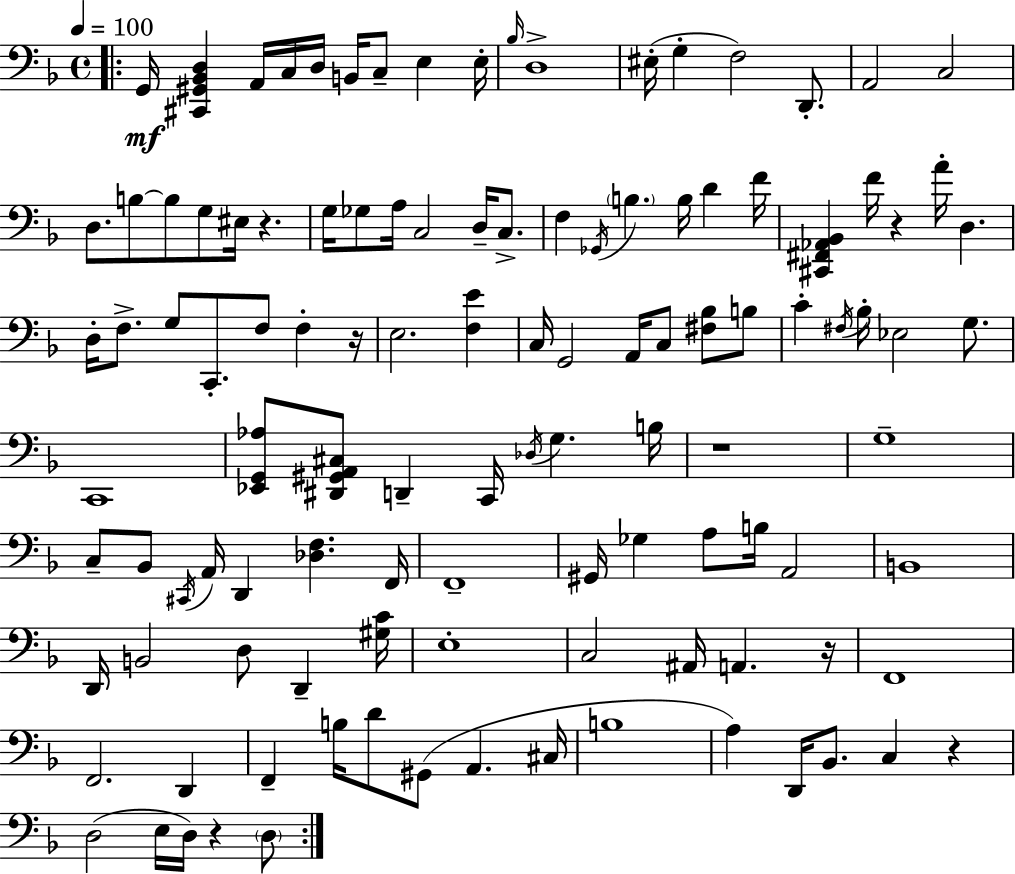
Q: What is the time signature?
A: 4/4